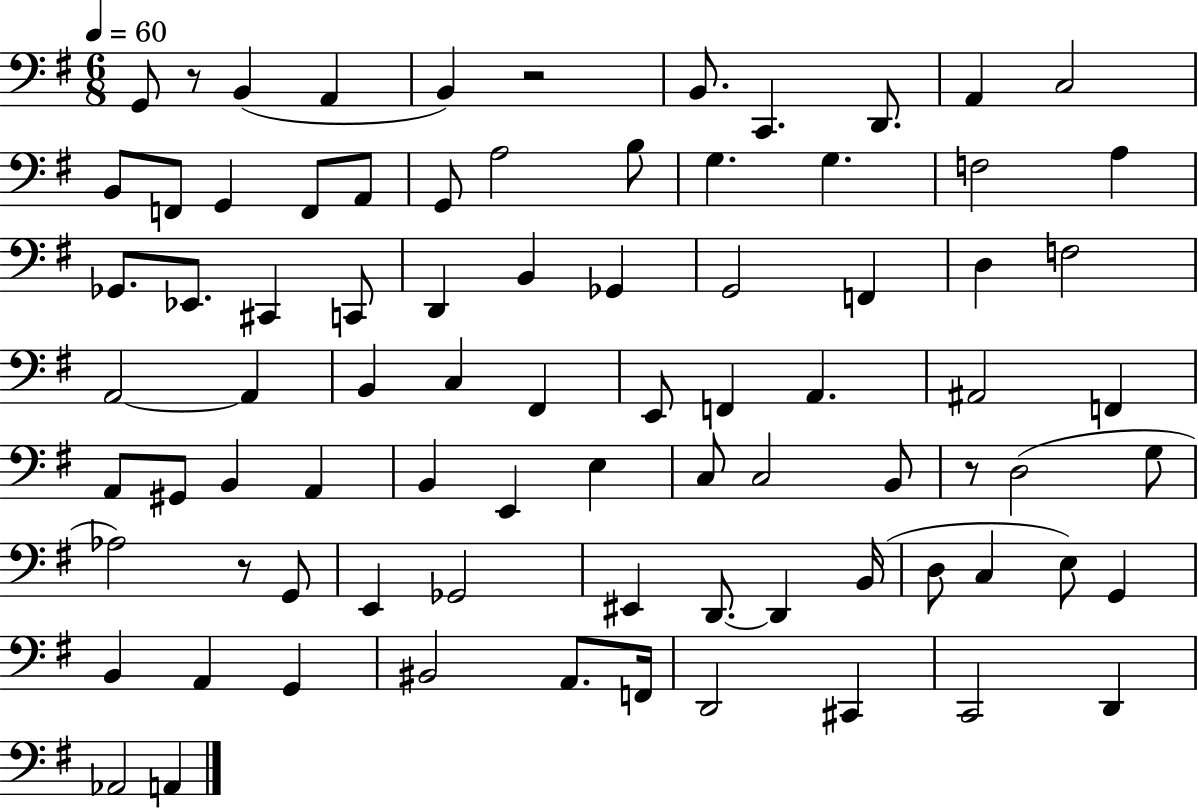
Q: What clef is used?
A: bass